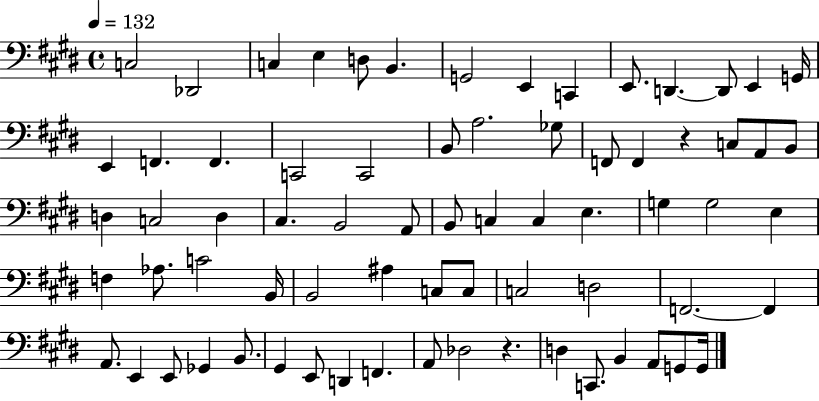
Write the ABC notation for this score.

X:1
T:
M:C
L:1/8
Q:1/4=132
K:E clef=bass
=C,4 _D,,4 | =C,2 E,2 =D, B,,3 | =G,,4 E,,2 =C,,2 | E,,3/2 =D,,3- =D,, E,,2 =G,,/2 |
E,,2 =F,,3 =F,,3 | =C,,4 =C,,4 | B,, A,6 _G, | =F,, =F,,2 z2 =C, A,, B,, |
=D,2 =C,4 =D,2 | C,3 B,,4 A,, | B,, =C,2 =C,2 E,3 | =G,2 =G,4 E,2 |
=F,2 _A,3/2 =C4 B,,/2 | B,,4 ^A,2 =C, =C, | =C,4 =D,4 | =F,,6- =F,,2 |
A,,3/2 E,,2 E,, _G,,2 B,,3/2 | G,,2 E,, =D,,2 =F,,3 | A,, _D,4 z3 | =D,2 =C,,3/2 B,,2 A,, =G,, =G,,/2 |]